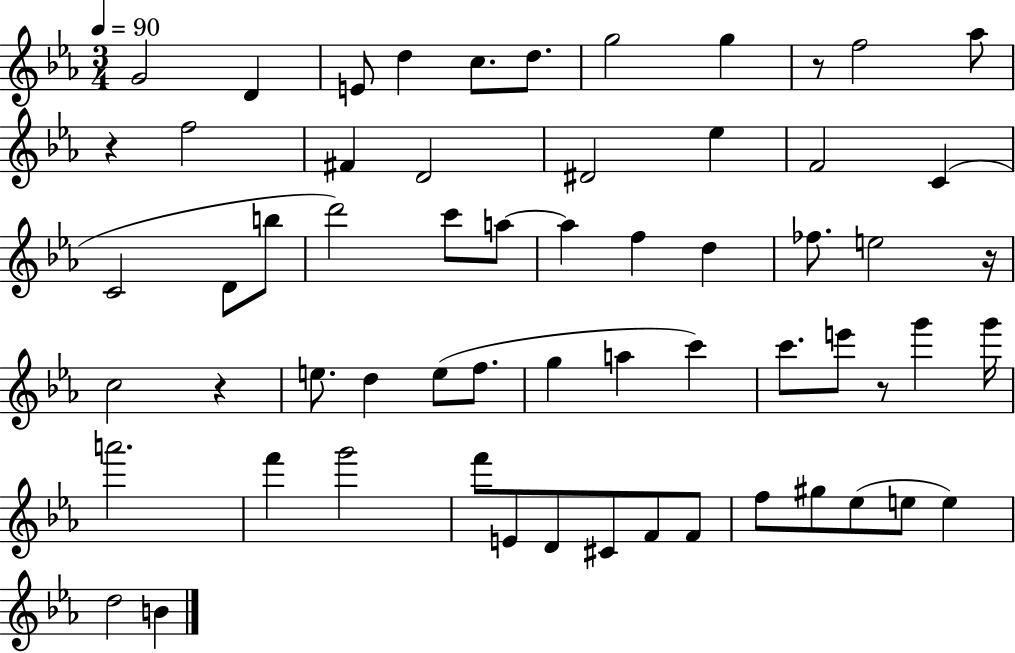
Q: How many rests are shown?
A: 5